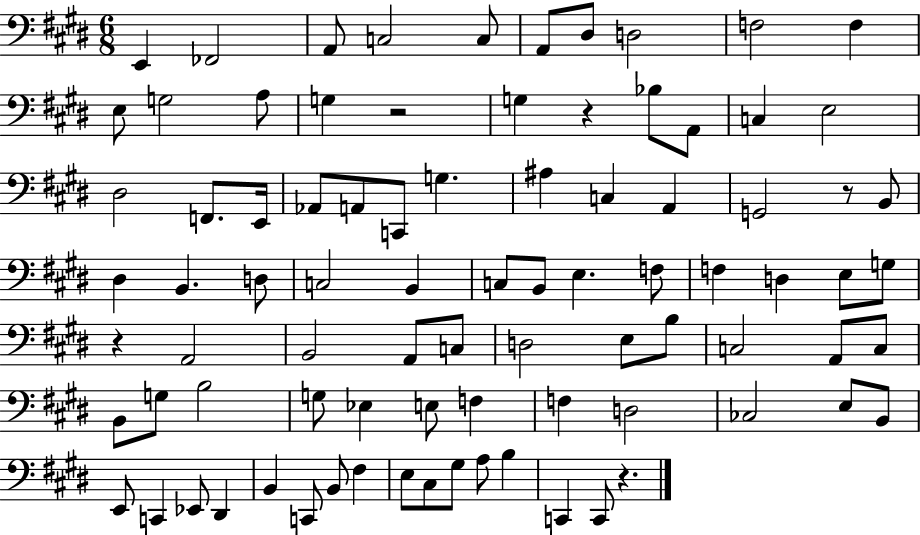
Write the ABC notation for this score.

X:1
T:
M:6/8
L:1/8
K:E clef=bass
E,,2 _F,,4 | A,, =C,4 =C, | A,, D, =D,4 | =F,4 =F,2 |
E, =G,4 A, | =G,2 z4 | =G,2 z2 _B, A,, | =C,2 E,4 |
D,4 =F,,3/2 E,,/2 | _A,, =A,, =C,, =G,3 | ^A,2 =C,2 =A,,2 | =G,,4 z B,, |
D,2 B,,3 =D, | =C,4 B,,2 | =C, B,, E,3 =F, | =F,2 =D,2 E, =G, |
z2 A,,4 | B,,4 A,, =C, | =D,4 E, B, | =C,4 A,, =C, |
B,, =G, B,4 | =G, _E,2 =E, =F,2 | =F,2 =D,4 | _C,4 E, B,, |
E,, =C,,2 _E,, D,,2 | B,,2 =C,, B,, F,2 | E, C, G, A, B,2 | =C,,2 =C,, z3 |]